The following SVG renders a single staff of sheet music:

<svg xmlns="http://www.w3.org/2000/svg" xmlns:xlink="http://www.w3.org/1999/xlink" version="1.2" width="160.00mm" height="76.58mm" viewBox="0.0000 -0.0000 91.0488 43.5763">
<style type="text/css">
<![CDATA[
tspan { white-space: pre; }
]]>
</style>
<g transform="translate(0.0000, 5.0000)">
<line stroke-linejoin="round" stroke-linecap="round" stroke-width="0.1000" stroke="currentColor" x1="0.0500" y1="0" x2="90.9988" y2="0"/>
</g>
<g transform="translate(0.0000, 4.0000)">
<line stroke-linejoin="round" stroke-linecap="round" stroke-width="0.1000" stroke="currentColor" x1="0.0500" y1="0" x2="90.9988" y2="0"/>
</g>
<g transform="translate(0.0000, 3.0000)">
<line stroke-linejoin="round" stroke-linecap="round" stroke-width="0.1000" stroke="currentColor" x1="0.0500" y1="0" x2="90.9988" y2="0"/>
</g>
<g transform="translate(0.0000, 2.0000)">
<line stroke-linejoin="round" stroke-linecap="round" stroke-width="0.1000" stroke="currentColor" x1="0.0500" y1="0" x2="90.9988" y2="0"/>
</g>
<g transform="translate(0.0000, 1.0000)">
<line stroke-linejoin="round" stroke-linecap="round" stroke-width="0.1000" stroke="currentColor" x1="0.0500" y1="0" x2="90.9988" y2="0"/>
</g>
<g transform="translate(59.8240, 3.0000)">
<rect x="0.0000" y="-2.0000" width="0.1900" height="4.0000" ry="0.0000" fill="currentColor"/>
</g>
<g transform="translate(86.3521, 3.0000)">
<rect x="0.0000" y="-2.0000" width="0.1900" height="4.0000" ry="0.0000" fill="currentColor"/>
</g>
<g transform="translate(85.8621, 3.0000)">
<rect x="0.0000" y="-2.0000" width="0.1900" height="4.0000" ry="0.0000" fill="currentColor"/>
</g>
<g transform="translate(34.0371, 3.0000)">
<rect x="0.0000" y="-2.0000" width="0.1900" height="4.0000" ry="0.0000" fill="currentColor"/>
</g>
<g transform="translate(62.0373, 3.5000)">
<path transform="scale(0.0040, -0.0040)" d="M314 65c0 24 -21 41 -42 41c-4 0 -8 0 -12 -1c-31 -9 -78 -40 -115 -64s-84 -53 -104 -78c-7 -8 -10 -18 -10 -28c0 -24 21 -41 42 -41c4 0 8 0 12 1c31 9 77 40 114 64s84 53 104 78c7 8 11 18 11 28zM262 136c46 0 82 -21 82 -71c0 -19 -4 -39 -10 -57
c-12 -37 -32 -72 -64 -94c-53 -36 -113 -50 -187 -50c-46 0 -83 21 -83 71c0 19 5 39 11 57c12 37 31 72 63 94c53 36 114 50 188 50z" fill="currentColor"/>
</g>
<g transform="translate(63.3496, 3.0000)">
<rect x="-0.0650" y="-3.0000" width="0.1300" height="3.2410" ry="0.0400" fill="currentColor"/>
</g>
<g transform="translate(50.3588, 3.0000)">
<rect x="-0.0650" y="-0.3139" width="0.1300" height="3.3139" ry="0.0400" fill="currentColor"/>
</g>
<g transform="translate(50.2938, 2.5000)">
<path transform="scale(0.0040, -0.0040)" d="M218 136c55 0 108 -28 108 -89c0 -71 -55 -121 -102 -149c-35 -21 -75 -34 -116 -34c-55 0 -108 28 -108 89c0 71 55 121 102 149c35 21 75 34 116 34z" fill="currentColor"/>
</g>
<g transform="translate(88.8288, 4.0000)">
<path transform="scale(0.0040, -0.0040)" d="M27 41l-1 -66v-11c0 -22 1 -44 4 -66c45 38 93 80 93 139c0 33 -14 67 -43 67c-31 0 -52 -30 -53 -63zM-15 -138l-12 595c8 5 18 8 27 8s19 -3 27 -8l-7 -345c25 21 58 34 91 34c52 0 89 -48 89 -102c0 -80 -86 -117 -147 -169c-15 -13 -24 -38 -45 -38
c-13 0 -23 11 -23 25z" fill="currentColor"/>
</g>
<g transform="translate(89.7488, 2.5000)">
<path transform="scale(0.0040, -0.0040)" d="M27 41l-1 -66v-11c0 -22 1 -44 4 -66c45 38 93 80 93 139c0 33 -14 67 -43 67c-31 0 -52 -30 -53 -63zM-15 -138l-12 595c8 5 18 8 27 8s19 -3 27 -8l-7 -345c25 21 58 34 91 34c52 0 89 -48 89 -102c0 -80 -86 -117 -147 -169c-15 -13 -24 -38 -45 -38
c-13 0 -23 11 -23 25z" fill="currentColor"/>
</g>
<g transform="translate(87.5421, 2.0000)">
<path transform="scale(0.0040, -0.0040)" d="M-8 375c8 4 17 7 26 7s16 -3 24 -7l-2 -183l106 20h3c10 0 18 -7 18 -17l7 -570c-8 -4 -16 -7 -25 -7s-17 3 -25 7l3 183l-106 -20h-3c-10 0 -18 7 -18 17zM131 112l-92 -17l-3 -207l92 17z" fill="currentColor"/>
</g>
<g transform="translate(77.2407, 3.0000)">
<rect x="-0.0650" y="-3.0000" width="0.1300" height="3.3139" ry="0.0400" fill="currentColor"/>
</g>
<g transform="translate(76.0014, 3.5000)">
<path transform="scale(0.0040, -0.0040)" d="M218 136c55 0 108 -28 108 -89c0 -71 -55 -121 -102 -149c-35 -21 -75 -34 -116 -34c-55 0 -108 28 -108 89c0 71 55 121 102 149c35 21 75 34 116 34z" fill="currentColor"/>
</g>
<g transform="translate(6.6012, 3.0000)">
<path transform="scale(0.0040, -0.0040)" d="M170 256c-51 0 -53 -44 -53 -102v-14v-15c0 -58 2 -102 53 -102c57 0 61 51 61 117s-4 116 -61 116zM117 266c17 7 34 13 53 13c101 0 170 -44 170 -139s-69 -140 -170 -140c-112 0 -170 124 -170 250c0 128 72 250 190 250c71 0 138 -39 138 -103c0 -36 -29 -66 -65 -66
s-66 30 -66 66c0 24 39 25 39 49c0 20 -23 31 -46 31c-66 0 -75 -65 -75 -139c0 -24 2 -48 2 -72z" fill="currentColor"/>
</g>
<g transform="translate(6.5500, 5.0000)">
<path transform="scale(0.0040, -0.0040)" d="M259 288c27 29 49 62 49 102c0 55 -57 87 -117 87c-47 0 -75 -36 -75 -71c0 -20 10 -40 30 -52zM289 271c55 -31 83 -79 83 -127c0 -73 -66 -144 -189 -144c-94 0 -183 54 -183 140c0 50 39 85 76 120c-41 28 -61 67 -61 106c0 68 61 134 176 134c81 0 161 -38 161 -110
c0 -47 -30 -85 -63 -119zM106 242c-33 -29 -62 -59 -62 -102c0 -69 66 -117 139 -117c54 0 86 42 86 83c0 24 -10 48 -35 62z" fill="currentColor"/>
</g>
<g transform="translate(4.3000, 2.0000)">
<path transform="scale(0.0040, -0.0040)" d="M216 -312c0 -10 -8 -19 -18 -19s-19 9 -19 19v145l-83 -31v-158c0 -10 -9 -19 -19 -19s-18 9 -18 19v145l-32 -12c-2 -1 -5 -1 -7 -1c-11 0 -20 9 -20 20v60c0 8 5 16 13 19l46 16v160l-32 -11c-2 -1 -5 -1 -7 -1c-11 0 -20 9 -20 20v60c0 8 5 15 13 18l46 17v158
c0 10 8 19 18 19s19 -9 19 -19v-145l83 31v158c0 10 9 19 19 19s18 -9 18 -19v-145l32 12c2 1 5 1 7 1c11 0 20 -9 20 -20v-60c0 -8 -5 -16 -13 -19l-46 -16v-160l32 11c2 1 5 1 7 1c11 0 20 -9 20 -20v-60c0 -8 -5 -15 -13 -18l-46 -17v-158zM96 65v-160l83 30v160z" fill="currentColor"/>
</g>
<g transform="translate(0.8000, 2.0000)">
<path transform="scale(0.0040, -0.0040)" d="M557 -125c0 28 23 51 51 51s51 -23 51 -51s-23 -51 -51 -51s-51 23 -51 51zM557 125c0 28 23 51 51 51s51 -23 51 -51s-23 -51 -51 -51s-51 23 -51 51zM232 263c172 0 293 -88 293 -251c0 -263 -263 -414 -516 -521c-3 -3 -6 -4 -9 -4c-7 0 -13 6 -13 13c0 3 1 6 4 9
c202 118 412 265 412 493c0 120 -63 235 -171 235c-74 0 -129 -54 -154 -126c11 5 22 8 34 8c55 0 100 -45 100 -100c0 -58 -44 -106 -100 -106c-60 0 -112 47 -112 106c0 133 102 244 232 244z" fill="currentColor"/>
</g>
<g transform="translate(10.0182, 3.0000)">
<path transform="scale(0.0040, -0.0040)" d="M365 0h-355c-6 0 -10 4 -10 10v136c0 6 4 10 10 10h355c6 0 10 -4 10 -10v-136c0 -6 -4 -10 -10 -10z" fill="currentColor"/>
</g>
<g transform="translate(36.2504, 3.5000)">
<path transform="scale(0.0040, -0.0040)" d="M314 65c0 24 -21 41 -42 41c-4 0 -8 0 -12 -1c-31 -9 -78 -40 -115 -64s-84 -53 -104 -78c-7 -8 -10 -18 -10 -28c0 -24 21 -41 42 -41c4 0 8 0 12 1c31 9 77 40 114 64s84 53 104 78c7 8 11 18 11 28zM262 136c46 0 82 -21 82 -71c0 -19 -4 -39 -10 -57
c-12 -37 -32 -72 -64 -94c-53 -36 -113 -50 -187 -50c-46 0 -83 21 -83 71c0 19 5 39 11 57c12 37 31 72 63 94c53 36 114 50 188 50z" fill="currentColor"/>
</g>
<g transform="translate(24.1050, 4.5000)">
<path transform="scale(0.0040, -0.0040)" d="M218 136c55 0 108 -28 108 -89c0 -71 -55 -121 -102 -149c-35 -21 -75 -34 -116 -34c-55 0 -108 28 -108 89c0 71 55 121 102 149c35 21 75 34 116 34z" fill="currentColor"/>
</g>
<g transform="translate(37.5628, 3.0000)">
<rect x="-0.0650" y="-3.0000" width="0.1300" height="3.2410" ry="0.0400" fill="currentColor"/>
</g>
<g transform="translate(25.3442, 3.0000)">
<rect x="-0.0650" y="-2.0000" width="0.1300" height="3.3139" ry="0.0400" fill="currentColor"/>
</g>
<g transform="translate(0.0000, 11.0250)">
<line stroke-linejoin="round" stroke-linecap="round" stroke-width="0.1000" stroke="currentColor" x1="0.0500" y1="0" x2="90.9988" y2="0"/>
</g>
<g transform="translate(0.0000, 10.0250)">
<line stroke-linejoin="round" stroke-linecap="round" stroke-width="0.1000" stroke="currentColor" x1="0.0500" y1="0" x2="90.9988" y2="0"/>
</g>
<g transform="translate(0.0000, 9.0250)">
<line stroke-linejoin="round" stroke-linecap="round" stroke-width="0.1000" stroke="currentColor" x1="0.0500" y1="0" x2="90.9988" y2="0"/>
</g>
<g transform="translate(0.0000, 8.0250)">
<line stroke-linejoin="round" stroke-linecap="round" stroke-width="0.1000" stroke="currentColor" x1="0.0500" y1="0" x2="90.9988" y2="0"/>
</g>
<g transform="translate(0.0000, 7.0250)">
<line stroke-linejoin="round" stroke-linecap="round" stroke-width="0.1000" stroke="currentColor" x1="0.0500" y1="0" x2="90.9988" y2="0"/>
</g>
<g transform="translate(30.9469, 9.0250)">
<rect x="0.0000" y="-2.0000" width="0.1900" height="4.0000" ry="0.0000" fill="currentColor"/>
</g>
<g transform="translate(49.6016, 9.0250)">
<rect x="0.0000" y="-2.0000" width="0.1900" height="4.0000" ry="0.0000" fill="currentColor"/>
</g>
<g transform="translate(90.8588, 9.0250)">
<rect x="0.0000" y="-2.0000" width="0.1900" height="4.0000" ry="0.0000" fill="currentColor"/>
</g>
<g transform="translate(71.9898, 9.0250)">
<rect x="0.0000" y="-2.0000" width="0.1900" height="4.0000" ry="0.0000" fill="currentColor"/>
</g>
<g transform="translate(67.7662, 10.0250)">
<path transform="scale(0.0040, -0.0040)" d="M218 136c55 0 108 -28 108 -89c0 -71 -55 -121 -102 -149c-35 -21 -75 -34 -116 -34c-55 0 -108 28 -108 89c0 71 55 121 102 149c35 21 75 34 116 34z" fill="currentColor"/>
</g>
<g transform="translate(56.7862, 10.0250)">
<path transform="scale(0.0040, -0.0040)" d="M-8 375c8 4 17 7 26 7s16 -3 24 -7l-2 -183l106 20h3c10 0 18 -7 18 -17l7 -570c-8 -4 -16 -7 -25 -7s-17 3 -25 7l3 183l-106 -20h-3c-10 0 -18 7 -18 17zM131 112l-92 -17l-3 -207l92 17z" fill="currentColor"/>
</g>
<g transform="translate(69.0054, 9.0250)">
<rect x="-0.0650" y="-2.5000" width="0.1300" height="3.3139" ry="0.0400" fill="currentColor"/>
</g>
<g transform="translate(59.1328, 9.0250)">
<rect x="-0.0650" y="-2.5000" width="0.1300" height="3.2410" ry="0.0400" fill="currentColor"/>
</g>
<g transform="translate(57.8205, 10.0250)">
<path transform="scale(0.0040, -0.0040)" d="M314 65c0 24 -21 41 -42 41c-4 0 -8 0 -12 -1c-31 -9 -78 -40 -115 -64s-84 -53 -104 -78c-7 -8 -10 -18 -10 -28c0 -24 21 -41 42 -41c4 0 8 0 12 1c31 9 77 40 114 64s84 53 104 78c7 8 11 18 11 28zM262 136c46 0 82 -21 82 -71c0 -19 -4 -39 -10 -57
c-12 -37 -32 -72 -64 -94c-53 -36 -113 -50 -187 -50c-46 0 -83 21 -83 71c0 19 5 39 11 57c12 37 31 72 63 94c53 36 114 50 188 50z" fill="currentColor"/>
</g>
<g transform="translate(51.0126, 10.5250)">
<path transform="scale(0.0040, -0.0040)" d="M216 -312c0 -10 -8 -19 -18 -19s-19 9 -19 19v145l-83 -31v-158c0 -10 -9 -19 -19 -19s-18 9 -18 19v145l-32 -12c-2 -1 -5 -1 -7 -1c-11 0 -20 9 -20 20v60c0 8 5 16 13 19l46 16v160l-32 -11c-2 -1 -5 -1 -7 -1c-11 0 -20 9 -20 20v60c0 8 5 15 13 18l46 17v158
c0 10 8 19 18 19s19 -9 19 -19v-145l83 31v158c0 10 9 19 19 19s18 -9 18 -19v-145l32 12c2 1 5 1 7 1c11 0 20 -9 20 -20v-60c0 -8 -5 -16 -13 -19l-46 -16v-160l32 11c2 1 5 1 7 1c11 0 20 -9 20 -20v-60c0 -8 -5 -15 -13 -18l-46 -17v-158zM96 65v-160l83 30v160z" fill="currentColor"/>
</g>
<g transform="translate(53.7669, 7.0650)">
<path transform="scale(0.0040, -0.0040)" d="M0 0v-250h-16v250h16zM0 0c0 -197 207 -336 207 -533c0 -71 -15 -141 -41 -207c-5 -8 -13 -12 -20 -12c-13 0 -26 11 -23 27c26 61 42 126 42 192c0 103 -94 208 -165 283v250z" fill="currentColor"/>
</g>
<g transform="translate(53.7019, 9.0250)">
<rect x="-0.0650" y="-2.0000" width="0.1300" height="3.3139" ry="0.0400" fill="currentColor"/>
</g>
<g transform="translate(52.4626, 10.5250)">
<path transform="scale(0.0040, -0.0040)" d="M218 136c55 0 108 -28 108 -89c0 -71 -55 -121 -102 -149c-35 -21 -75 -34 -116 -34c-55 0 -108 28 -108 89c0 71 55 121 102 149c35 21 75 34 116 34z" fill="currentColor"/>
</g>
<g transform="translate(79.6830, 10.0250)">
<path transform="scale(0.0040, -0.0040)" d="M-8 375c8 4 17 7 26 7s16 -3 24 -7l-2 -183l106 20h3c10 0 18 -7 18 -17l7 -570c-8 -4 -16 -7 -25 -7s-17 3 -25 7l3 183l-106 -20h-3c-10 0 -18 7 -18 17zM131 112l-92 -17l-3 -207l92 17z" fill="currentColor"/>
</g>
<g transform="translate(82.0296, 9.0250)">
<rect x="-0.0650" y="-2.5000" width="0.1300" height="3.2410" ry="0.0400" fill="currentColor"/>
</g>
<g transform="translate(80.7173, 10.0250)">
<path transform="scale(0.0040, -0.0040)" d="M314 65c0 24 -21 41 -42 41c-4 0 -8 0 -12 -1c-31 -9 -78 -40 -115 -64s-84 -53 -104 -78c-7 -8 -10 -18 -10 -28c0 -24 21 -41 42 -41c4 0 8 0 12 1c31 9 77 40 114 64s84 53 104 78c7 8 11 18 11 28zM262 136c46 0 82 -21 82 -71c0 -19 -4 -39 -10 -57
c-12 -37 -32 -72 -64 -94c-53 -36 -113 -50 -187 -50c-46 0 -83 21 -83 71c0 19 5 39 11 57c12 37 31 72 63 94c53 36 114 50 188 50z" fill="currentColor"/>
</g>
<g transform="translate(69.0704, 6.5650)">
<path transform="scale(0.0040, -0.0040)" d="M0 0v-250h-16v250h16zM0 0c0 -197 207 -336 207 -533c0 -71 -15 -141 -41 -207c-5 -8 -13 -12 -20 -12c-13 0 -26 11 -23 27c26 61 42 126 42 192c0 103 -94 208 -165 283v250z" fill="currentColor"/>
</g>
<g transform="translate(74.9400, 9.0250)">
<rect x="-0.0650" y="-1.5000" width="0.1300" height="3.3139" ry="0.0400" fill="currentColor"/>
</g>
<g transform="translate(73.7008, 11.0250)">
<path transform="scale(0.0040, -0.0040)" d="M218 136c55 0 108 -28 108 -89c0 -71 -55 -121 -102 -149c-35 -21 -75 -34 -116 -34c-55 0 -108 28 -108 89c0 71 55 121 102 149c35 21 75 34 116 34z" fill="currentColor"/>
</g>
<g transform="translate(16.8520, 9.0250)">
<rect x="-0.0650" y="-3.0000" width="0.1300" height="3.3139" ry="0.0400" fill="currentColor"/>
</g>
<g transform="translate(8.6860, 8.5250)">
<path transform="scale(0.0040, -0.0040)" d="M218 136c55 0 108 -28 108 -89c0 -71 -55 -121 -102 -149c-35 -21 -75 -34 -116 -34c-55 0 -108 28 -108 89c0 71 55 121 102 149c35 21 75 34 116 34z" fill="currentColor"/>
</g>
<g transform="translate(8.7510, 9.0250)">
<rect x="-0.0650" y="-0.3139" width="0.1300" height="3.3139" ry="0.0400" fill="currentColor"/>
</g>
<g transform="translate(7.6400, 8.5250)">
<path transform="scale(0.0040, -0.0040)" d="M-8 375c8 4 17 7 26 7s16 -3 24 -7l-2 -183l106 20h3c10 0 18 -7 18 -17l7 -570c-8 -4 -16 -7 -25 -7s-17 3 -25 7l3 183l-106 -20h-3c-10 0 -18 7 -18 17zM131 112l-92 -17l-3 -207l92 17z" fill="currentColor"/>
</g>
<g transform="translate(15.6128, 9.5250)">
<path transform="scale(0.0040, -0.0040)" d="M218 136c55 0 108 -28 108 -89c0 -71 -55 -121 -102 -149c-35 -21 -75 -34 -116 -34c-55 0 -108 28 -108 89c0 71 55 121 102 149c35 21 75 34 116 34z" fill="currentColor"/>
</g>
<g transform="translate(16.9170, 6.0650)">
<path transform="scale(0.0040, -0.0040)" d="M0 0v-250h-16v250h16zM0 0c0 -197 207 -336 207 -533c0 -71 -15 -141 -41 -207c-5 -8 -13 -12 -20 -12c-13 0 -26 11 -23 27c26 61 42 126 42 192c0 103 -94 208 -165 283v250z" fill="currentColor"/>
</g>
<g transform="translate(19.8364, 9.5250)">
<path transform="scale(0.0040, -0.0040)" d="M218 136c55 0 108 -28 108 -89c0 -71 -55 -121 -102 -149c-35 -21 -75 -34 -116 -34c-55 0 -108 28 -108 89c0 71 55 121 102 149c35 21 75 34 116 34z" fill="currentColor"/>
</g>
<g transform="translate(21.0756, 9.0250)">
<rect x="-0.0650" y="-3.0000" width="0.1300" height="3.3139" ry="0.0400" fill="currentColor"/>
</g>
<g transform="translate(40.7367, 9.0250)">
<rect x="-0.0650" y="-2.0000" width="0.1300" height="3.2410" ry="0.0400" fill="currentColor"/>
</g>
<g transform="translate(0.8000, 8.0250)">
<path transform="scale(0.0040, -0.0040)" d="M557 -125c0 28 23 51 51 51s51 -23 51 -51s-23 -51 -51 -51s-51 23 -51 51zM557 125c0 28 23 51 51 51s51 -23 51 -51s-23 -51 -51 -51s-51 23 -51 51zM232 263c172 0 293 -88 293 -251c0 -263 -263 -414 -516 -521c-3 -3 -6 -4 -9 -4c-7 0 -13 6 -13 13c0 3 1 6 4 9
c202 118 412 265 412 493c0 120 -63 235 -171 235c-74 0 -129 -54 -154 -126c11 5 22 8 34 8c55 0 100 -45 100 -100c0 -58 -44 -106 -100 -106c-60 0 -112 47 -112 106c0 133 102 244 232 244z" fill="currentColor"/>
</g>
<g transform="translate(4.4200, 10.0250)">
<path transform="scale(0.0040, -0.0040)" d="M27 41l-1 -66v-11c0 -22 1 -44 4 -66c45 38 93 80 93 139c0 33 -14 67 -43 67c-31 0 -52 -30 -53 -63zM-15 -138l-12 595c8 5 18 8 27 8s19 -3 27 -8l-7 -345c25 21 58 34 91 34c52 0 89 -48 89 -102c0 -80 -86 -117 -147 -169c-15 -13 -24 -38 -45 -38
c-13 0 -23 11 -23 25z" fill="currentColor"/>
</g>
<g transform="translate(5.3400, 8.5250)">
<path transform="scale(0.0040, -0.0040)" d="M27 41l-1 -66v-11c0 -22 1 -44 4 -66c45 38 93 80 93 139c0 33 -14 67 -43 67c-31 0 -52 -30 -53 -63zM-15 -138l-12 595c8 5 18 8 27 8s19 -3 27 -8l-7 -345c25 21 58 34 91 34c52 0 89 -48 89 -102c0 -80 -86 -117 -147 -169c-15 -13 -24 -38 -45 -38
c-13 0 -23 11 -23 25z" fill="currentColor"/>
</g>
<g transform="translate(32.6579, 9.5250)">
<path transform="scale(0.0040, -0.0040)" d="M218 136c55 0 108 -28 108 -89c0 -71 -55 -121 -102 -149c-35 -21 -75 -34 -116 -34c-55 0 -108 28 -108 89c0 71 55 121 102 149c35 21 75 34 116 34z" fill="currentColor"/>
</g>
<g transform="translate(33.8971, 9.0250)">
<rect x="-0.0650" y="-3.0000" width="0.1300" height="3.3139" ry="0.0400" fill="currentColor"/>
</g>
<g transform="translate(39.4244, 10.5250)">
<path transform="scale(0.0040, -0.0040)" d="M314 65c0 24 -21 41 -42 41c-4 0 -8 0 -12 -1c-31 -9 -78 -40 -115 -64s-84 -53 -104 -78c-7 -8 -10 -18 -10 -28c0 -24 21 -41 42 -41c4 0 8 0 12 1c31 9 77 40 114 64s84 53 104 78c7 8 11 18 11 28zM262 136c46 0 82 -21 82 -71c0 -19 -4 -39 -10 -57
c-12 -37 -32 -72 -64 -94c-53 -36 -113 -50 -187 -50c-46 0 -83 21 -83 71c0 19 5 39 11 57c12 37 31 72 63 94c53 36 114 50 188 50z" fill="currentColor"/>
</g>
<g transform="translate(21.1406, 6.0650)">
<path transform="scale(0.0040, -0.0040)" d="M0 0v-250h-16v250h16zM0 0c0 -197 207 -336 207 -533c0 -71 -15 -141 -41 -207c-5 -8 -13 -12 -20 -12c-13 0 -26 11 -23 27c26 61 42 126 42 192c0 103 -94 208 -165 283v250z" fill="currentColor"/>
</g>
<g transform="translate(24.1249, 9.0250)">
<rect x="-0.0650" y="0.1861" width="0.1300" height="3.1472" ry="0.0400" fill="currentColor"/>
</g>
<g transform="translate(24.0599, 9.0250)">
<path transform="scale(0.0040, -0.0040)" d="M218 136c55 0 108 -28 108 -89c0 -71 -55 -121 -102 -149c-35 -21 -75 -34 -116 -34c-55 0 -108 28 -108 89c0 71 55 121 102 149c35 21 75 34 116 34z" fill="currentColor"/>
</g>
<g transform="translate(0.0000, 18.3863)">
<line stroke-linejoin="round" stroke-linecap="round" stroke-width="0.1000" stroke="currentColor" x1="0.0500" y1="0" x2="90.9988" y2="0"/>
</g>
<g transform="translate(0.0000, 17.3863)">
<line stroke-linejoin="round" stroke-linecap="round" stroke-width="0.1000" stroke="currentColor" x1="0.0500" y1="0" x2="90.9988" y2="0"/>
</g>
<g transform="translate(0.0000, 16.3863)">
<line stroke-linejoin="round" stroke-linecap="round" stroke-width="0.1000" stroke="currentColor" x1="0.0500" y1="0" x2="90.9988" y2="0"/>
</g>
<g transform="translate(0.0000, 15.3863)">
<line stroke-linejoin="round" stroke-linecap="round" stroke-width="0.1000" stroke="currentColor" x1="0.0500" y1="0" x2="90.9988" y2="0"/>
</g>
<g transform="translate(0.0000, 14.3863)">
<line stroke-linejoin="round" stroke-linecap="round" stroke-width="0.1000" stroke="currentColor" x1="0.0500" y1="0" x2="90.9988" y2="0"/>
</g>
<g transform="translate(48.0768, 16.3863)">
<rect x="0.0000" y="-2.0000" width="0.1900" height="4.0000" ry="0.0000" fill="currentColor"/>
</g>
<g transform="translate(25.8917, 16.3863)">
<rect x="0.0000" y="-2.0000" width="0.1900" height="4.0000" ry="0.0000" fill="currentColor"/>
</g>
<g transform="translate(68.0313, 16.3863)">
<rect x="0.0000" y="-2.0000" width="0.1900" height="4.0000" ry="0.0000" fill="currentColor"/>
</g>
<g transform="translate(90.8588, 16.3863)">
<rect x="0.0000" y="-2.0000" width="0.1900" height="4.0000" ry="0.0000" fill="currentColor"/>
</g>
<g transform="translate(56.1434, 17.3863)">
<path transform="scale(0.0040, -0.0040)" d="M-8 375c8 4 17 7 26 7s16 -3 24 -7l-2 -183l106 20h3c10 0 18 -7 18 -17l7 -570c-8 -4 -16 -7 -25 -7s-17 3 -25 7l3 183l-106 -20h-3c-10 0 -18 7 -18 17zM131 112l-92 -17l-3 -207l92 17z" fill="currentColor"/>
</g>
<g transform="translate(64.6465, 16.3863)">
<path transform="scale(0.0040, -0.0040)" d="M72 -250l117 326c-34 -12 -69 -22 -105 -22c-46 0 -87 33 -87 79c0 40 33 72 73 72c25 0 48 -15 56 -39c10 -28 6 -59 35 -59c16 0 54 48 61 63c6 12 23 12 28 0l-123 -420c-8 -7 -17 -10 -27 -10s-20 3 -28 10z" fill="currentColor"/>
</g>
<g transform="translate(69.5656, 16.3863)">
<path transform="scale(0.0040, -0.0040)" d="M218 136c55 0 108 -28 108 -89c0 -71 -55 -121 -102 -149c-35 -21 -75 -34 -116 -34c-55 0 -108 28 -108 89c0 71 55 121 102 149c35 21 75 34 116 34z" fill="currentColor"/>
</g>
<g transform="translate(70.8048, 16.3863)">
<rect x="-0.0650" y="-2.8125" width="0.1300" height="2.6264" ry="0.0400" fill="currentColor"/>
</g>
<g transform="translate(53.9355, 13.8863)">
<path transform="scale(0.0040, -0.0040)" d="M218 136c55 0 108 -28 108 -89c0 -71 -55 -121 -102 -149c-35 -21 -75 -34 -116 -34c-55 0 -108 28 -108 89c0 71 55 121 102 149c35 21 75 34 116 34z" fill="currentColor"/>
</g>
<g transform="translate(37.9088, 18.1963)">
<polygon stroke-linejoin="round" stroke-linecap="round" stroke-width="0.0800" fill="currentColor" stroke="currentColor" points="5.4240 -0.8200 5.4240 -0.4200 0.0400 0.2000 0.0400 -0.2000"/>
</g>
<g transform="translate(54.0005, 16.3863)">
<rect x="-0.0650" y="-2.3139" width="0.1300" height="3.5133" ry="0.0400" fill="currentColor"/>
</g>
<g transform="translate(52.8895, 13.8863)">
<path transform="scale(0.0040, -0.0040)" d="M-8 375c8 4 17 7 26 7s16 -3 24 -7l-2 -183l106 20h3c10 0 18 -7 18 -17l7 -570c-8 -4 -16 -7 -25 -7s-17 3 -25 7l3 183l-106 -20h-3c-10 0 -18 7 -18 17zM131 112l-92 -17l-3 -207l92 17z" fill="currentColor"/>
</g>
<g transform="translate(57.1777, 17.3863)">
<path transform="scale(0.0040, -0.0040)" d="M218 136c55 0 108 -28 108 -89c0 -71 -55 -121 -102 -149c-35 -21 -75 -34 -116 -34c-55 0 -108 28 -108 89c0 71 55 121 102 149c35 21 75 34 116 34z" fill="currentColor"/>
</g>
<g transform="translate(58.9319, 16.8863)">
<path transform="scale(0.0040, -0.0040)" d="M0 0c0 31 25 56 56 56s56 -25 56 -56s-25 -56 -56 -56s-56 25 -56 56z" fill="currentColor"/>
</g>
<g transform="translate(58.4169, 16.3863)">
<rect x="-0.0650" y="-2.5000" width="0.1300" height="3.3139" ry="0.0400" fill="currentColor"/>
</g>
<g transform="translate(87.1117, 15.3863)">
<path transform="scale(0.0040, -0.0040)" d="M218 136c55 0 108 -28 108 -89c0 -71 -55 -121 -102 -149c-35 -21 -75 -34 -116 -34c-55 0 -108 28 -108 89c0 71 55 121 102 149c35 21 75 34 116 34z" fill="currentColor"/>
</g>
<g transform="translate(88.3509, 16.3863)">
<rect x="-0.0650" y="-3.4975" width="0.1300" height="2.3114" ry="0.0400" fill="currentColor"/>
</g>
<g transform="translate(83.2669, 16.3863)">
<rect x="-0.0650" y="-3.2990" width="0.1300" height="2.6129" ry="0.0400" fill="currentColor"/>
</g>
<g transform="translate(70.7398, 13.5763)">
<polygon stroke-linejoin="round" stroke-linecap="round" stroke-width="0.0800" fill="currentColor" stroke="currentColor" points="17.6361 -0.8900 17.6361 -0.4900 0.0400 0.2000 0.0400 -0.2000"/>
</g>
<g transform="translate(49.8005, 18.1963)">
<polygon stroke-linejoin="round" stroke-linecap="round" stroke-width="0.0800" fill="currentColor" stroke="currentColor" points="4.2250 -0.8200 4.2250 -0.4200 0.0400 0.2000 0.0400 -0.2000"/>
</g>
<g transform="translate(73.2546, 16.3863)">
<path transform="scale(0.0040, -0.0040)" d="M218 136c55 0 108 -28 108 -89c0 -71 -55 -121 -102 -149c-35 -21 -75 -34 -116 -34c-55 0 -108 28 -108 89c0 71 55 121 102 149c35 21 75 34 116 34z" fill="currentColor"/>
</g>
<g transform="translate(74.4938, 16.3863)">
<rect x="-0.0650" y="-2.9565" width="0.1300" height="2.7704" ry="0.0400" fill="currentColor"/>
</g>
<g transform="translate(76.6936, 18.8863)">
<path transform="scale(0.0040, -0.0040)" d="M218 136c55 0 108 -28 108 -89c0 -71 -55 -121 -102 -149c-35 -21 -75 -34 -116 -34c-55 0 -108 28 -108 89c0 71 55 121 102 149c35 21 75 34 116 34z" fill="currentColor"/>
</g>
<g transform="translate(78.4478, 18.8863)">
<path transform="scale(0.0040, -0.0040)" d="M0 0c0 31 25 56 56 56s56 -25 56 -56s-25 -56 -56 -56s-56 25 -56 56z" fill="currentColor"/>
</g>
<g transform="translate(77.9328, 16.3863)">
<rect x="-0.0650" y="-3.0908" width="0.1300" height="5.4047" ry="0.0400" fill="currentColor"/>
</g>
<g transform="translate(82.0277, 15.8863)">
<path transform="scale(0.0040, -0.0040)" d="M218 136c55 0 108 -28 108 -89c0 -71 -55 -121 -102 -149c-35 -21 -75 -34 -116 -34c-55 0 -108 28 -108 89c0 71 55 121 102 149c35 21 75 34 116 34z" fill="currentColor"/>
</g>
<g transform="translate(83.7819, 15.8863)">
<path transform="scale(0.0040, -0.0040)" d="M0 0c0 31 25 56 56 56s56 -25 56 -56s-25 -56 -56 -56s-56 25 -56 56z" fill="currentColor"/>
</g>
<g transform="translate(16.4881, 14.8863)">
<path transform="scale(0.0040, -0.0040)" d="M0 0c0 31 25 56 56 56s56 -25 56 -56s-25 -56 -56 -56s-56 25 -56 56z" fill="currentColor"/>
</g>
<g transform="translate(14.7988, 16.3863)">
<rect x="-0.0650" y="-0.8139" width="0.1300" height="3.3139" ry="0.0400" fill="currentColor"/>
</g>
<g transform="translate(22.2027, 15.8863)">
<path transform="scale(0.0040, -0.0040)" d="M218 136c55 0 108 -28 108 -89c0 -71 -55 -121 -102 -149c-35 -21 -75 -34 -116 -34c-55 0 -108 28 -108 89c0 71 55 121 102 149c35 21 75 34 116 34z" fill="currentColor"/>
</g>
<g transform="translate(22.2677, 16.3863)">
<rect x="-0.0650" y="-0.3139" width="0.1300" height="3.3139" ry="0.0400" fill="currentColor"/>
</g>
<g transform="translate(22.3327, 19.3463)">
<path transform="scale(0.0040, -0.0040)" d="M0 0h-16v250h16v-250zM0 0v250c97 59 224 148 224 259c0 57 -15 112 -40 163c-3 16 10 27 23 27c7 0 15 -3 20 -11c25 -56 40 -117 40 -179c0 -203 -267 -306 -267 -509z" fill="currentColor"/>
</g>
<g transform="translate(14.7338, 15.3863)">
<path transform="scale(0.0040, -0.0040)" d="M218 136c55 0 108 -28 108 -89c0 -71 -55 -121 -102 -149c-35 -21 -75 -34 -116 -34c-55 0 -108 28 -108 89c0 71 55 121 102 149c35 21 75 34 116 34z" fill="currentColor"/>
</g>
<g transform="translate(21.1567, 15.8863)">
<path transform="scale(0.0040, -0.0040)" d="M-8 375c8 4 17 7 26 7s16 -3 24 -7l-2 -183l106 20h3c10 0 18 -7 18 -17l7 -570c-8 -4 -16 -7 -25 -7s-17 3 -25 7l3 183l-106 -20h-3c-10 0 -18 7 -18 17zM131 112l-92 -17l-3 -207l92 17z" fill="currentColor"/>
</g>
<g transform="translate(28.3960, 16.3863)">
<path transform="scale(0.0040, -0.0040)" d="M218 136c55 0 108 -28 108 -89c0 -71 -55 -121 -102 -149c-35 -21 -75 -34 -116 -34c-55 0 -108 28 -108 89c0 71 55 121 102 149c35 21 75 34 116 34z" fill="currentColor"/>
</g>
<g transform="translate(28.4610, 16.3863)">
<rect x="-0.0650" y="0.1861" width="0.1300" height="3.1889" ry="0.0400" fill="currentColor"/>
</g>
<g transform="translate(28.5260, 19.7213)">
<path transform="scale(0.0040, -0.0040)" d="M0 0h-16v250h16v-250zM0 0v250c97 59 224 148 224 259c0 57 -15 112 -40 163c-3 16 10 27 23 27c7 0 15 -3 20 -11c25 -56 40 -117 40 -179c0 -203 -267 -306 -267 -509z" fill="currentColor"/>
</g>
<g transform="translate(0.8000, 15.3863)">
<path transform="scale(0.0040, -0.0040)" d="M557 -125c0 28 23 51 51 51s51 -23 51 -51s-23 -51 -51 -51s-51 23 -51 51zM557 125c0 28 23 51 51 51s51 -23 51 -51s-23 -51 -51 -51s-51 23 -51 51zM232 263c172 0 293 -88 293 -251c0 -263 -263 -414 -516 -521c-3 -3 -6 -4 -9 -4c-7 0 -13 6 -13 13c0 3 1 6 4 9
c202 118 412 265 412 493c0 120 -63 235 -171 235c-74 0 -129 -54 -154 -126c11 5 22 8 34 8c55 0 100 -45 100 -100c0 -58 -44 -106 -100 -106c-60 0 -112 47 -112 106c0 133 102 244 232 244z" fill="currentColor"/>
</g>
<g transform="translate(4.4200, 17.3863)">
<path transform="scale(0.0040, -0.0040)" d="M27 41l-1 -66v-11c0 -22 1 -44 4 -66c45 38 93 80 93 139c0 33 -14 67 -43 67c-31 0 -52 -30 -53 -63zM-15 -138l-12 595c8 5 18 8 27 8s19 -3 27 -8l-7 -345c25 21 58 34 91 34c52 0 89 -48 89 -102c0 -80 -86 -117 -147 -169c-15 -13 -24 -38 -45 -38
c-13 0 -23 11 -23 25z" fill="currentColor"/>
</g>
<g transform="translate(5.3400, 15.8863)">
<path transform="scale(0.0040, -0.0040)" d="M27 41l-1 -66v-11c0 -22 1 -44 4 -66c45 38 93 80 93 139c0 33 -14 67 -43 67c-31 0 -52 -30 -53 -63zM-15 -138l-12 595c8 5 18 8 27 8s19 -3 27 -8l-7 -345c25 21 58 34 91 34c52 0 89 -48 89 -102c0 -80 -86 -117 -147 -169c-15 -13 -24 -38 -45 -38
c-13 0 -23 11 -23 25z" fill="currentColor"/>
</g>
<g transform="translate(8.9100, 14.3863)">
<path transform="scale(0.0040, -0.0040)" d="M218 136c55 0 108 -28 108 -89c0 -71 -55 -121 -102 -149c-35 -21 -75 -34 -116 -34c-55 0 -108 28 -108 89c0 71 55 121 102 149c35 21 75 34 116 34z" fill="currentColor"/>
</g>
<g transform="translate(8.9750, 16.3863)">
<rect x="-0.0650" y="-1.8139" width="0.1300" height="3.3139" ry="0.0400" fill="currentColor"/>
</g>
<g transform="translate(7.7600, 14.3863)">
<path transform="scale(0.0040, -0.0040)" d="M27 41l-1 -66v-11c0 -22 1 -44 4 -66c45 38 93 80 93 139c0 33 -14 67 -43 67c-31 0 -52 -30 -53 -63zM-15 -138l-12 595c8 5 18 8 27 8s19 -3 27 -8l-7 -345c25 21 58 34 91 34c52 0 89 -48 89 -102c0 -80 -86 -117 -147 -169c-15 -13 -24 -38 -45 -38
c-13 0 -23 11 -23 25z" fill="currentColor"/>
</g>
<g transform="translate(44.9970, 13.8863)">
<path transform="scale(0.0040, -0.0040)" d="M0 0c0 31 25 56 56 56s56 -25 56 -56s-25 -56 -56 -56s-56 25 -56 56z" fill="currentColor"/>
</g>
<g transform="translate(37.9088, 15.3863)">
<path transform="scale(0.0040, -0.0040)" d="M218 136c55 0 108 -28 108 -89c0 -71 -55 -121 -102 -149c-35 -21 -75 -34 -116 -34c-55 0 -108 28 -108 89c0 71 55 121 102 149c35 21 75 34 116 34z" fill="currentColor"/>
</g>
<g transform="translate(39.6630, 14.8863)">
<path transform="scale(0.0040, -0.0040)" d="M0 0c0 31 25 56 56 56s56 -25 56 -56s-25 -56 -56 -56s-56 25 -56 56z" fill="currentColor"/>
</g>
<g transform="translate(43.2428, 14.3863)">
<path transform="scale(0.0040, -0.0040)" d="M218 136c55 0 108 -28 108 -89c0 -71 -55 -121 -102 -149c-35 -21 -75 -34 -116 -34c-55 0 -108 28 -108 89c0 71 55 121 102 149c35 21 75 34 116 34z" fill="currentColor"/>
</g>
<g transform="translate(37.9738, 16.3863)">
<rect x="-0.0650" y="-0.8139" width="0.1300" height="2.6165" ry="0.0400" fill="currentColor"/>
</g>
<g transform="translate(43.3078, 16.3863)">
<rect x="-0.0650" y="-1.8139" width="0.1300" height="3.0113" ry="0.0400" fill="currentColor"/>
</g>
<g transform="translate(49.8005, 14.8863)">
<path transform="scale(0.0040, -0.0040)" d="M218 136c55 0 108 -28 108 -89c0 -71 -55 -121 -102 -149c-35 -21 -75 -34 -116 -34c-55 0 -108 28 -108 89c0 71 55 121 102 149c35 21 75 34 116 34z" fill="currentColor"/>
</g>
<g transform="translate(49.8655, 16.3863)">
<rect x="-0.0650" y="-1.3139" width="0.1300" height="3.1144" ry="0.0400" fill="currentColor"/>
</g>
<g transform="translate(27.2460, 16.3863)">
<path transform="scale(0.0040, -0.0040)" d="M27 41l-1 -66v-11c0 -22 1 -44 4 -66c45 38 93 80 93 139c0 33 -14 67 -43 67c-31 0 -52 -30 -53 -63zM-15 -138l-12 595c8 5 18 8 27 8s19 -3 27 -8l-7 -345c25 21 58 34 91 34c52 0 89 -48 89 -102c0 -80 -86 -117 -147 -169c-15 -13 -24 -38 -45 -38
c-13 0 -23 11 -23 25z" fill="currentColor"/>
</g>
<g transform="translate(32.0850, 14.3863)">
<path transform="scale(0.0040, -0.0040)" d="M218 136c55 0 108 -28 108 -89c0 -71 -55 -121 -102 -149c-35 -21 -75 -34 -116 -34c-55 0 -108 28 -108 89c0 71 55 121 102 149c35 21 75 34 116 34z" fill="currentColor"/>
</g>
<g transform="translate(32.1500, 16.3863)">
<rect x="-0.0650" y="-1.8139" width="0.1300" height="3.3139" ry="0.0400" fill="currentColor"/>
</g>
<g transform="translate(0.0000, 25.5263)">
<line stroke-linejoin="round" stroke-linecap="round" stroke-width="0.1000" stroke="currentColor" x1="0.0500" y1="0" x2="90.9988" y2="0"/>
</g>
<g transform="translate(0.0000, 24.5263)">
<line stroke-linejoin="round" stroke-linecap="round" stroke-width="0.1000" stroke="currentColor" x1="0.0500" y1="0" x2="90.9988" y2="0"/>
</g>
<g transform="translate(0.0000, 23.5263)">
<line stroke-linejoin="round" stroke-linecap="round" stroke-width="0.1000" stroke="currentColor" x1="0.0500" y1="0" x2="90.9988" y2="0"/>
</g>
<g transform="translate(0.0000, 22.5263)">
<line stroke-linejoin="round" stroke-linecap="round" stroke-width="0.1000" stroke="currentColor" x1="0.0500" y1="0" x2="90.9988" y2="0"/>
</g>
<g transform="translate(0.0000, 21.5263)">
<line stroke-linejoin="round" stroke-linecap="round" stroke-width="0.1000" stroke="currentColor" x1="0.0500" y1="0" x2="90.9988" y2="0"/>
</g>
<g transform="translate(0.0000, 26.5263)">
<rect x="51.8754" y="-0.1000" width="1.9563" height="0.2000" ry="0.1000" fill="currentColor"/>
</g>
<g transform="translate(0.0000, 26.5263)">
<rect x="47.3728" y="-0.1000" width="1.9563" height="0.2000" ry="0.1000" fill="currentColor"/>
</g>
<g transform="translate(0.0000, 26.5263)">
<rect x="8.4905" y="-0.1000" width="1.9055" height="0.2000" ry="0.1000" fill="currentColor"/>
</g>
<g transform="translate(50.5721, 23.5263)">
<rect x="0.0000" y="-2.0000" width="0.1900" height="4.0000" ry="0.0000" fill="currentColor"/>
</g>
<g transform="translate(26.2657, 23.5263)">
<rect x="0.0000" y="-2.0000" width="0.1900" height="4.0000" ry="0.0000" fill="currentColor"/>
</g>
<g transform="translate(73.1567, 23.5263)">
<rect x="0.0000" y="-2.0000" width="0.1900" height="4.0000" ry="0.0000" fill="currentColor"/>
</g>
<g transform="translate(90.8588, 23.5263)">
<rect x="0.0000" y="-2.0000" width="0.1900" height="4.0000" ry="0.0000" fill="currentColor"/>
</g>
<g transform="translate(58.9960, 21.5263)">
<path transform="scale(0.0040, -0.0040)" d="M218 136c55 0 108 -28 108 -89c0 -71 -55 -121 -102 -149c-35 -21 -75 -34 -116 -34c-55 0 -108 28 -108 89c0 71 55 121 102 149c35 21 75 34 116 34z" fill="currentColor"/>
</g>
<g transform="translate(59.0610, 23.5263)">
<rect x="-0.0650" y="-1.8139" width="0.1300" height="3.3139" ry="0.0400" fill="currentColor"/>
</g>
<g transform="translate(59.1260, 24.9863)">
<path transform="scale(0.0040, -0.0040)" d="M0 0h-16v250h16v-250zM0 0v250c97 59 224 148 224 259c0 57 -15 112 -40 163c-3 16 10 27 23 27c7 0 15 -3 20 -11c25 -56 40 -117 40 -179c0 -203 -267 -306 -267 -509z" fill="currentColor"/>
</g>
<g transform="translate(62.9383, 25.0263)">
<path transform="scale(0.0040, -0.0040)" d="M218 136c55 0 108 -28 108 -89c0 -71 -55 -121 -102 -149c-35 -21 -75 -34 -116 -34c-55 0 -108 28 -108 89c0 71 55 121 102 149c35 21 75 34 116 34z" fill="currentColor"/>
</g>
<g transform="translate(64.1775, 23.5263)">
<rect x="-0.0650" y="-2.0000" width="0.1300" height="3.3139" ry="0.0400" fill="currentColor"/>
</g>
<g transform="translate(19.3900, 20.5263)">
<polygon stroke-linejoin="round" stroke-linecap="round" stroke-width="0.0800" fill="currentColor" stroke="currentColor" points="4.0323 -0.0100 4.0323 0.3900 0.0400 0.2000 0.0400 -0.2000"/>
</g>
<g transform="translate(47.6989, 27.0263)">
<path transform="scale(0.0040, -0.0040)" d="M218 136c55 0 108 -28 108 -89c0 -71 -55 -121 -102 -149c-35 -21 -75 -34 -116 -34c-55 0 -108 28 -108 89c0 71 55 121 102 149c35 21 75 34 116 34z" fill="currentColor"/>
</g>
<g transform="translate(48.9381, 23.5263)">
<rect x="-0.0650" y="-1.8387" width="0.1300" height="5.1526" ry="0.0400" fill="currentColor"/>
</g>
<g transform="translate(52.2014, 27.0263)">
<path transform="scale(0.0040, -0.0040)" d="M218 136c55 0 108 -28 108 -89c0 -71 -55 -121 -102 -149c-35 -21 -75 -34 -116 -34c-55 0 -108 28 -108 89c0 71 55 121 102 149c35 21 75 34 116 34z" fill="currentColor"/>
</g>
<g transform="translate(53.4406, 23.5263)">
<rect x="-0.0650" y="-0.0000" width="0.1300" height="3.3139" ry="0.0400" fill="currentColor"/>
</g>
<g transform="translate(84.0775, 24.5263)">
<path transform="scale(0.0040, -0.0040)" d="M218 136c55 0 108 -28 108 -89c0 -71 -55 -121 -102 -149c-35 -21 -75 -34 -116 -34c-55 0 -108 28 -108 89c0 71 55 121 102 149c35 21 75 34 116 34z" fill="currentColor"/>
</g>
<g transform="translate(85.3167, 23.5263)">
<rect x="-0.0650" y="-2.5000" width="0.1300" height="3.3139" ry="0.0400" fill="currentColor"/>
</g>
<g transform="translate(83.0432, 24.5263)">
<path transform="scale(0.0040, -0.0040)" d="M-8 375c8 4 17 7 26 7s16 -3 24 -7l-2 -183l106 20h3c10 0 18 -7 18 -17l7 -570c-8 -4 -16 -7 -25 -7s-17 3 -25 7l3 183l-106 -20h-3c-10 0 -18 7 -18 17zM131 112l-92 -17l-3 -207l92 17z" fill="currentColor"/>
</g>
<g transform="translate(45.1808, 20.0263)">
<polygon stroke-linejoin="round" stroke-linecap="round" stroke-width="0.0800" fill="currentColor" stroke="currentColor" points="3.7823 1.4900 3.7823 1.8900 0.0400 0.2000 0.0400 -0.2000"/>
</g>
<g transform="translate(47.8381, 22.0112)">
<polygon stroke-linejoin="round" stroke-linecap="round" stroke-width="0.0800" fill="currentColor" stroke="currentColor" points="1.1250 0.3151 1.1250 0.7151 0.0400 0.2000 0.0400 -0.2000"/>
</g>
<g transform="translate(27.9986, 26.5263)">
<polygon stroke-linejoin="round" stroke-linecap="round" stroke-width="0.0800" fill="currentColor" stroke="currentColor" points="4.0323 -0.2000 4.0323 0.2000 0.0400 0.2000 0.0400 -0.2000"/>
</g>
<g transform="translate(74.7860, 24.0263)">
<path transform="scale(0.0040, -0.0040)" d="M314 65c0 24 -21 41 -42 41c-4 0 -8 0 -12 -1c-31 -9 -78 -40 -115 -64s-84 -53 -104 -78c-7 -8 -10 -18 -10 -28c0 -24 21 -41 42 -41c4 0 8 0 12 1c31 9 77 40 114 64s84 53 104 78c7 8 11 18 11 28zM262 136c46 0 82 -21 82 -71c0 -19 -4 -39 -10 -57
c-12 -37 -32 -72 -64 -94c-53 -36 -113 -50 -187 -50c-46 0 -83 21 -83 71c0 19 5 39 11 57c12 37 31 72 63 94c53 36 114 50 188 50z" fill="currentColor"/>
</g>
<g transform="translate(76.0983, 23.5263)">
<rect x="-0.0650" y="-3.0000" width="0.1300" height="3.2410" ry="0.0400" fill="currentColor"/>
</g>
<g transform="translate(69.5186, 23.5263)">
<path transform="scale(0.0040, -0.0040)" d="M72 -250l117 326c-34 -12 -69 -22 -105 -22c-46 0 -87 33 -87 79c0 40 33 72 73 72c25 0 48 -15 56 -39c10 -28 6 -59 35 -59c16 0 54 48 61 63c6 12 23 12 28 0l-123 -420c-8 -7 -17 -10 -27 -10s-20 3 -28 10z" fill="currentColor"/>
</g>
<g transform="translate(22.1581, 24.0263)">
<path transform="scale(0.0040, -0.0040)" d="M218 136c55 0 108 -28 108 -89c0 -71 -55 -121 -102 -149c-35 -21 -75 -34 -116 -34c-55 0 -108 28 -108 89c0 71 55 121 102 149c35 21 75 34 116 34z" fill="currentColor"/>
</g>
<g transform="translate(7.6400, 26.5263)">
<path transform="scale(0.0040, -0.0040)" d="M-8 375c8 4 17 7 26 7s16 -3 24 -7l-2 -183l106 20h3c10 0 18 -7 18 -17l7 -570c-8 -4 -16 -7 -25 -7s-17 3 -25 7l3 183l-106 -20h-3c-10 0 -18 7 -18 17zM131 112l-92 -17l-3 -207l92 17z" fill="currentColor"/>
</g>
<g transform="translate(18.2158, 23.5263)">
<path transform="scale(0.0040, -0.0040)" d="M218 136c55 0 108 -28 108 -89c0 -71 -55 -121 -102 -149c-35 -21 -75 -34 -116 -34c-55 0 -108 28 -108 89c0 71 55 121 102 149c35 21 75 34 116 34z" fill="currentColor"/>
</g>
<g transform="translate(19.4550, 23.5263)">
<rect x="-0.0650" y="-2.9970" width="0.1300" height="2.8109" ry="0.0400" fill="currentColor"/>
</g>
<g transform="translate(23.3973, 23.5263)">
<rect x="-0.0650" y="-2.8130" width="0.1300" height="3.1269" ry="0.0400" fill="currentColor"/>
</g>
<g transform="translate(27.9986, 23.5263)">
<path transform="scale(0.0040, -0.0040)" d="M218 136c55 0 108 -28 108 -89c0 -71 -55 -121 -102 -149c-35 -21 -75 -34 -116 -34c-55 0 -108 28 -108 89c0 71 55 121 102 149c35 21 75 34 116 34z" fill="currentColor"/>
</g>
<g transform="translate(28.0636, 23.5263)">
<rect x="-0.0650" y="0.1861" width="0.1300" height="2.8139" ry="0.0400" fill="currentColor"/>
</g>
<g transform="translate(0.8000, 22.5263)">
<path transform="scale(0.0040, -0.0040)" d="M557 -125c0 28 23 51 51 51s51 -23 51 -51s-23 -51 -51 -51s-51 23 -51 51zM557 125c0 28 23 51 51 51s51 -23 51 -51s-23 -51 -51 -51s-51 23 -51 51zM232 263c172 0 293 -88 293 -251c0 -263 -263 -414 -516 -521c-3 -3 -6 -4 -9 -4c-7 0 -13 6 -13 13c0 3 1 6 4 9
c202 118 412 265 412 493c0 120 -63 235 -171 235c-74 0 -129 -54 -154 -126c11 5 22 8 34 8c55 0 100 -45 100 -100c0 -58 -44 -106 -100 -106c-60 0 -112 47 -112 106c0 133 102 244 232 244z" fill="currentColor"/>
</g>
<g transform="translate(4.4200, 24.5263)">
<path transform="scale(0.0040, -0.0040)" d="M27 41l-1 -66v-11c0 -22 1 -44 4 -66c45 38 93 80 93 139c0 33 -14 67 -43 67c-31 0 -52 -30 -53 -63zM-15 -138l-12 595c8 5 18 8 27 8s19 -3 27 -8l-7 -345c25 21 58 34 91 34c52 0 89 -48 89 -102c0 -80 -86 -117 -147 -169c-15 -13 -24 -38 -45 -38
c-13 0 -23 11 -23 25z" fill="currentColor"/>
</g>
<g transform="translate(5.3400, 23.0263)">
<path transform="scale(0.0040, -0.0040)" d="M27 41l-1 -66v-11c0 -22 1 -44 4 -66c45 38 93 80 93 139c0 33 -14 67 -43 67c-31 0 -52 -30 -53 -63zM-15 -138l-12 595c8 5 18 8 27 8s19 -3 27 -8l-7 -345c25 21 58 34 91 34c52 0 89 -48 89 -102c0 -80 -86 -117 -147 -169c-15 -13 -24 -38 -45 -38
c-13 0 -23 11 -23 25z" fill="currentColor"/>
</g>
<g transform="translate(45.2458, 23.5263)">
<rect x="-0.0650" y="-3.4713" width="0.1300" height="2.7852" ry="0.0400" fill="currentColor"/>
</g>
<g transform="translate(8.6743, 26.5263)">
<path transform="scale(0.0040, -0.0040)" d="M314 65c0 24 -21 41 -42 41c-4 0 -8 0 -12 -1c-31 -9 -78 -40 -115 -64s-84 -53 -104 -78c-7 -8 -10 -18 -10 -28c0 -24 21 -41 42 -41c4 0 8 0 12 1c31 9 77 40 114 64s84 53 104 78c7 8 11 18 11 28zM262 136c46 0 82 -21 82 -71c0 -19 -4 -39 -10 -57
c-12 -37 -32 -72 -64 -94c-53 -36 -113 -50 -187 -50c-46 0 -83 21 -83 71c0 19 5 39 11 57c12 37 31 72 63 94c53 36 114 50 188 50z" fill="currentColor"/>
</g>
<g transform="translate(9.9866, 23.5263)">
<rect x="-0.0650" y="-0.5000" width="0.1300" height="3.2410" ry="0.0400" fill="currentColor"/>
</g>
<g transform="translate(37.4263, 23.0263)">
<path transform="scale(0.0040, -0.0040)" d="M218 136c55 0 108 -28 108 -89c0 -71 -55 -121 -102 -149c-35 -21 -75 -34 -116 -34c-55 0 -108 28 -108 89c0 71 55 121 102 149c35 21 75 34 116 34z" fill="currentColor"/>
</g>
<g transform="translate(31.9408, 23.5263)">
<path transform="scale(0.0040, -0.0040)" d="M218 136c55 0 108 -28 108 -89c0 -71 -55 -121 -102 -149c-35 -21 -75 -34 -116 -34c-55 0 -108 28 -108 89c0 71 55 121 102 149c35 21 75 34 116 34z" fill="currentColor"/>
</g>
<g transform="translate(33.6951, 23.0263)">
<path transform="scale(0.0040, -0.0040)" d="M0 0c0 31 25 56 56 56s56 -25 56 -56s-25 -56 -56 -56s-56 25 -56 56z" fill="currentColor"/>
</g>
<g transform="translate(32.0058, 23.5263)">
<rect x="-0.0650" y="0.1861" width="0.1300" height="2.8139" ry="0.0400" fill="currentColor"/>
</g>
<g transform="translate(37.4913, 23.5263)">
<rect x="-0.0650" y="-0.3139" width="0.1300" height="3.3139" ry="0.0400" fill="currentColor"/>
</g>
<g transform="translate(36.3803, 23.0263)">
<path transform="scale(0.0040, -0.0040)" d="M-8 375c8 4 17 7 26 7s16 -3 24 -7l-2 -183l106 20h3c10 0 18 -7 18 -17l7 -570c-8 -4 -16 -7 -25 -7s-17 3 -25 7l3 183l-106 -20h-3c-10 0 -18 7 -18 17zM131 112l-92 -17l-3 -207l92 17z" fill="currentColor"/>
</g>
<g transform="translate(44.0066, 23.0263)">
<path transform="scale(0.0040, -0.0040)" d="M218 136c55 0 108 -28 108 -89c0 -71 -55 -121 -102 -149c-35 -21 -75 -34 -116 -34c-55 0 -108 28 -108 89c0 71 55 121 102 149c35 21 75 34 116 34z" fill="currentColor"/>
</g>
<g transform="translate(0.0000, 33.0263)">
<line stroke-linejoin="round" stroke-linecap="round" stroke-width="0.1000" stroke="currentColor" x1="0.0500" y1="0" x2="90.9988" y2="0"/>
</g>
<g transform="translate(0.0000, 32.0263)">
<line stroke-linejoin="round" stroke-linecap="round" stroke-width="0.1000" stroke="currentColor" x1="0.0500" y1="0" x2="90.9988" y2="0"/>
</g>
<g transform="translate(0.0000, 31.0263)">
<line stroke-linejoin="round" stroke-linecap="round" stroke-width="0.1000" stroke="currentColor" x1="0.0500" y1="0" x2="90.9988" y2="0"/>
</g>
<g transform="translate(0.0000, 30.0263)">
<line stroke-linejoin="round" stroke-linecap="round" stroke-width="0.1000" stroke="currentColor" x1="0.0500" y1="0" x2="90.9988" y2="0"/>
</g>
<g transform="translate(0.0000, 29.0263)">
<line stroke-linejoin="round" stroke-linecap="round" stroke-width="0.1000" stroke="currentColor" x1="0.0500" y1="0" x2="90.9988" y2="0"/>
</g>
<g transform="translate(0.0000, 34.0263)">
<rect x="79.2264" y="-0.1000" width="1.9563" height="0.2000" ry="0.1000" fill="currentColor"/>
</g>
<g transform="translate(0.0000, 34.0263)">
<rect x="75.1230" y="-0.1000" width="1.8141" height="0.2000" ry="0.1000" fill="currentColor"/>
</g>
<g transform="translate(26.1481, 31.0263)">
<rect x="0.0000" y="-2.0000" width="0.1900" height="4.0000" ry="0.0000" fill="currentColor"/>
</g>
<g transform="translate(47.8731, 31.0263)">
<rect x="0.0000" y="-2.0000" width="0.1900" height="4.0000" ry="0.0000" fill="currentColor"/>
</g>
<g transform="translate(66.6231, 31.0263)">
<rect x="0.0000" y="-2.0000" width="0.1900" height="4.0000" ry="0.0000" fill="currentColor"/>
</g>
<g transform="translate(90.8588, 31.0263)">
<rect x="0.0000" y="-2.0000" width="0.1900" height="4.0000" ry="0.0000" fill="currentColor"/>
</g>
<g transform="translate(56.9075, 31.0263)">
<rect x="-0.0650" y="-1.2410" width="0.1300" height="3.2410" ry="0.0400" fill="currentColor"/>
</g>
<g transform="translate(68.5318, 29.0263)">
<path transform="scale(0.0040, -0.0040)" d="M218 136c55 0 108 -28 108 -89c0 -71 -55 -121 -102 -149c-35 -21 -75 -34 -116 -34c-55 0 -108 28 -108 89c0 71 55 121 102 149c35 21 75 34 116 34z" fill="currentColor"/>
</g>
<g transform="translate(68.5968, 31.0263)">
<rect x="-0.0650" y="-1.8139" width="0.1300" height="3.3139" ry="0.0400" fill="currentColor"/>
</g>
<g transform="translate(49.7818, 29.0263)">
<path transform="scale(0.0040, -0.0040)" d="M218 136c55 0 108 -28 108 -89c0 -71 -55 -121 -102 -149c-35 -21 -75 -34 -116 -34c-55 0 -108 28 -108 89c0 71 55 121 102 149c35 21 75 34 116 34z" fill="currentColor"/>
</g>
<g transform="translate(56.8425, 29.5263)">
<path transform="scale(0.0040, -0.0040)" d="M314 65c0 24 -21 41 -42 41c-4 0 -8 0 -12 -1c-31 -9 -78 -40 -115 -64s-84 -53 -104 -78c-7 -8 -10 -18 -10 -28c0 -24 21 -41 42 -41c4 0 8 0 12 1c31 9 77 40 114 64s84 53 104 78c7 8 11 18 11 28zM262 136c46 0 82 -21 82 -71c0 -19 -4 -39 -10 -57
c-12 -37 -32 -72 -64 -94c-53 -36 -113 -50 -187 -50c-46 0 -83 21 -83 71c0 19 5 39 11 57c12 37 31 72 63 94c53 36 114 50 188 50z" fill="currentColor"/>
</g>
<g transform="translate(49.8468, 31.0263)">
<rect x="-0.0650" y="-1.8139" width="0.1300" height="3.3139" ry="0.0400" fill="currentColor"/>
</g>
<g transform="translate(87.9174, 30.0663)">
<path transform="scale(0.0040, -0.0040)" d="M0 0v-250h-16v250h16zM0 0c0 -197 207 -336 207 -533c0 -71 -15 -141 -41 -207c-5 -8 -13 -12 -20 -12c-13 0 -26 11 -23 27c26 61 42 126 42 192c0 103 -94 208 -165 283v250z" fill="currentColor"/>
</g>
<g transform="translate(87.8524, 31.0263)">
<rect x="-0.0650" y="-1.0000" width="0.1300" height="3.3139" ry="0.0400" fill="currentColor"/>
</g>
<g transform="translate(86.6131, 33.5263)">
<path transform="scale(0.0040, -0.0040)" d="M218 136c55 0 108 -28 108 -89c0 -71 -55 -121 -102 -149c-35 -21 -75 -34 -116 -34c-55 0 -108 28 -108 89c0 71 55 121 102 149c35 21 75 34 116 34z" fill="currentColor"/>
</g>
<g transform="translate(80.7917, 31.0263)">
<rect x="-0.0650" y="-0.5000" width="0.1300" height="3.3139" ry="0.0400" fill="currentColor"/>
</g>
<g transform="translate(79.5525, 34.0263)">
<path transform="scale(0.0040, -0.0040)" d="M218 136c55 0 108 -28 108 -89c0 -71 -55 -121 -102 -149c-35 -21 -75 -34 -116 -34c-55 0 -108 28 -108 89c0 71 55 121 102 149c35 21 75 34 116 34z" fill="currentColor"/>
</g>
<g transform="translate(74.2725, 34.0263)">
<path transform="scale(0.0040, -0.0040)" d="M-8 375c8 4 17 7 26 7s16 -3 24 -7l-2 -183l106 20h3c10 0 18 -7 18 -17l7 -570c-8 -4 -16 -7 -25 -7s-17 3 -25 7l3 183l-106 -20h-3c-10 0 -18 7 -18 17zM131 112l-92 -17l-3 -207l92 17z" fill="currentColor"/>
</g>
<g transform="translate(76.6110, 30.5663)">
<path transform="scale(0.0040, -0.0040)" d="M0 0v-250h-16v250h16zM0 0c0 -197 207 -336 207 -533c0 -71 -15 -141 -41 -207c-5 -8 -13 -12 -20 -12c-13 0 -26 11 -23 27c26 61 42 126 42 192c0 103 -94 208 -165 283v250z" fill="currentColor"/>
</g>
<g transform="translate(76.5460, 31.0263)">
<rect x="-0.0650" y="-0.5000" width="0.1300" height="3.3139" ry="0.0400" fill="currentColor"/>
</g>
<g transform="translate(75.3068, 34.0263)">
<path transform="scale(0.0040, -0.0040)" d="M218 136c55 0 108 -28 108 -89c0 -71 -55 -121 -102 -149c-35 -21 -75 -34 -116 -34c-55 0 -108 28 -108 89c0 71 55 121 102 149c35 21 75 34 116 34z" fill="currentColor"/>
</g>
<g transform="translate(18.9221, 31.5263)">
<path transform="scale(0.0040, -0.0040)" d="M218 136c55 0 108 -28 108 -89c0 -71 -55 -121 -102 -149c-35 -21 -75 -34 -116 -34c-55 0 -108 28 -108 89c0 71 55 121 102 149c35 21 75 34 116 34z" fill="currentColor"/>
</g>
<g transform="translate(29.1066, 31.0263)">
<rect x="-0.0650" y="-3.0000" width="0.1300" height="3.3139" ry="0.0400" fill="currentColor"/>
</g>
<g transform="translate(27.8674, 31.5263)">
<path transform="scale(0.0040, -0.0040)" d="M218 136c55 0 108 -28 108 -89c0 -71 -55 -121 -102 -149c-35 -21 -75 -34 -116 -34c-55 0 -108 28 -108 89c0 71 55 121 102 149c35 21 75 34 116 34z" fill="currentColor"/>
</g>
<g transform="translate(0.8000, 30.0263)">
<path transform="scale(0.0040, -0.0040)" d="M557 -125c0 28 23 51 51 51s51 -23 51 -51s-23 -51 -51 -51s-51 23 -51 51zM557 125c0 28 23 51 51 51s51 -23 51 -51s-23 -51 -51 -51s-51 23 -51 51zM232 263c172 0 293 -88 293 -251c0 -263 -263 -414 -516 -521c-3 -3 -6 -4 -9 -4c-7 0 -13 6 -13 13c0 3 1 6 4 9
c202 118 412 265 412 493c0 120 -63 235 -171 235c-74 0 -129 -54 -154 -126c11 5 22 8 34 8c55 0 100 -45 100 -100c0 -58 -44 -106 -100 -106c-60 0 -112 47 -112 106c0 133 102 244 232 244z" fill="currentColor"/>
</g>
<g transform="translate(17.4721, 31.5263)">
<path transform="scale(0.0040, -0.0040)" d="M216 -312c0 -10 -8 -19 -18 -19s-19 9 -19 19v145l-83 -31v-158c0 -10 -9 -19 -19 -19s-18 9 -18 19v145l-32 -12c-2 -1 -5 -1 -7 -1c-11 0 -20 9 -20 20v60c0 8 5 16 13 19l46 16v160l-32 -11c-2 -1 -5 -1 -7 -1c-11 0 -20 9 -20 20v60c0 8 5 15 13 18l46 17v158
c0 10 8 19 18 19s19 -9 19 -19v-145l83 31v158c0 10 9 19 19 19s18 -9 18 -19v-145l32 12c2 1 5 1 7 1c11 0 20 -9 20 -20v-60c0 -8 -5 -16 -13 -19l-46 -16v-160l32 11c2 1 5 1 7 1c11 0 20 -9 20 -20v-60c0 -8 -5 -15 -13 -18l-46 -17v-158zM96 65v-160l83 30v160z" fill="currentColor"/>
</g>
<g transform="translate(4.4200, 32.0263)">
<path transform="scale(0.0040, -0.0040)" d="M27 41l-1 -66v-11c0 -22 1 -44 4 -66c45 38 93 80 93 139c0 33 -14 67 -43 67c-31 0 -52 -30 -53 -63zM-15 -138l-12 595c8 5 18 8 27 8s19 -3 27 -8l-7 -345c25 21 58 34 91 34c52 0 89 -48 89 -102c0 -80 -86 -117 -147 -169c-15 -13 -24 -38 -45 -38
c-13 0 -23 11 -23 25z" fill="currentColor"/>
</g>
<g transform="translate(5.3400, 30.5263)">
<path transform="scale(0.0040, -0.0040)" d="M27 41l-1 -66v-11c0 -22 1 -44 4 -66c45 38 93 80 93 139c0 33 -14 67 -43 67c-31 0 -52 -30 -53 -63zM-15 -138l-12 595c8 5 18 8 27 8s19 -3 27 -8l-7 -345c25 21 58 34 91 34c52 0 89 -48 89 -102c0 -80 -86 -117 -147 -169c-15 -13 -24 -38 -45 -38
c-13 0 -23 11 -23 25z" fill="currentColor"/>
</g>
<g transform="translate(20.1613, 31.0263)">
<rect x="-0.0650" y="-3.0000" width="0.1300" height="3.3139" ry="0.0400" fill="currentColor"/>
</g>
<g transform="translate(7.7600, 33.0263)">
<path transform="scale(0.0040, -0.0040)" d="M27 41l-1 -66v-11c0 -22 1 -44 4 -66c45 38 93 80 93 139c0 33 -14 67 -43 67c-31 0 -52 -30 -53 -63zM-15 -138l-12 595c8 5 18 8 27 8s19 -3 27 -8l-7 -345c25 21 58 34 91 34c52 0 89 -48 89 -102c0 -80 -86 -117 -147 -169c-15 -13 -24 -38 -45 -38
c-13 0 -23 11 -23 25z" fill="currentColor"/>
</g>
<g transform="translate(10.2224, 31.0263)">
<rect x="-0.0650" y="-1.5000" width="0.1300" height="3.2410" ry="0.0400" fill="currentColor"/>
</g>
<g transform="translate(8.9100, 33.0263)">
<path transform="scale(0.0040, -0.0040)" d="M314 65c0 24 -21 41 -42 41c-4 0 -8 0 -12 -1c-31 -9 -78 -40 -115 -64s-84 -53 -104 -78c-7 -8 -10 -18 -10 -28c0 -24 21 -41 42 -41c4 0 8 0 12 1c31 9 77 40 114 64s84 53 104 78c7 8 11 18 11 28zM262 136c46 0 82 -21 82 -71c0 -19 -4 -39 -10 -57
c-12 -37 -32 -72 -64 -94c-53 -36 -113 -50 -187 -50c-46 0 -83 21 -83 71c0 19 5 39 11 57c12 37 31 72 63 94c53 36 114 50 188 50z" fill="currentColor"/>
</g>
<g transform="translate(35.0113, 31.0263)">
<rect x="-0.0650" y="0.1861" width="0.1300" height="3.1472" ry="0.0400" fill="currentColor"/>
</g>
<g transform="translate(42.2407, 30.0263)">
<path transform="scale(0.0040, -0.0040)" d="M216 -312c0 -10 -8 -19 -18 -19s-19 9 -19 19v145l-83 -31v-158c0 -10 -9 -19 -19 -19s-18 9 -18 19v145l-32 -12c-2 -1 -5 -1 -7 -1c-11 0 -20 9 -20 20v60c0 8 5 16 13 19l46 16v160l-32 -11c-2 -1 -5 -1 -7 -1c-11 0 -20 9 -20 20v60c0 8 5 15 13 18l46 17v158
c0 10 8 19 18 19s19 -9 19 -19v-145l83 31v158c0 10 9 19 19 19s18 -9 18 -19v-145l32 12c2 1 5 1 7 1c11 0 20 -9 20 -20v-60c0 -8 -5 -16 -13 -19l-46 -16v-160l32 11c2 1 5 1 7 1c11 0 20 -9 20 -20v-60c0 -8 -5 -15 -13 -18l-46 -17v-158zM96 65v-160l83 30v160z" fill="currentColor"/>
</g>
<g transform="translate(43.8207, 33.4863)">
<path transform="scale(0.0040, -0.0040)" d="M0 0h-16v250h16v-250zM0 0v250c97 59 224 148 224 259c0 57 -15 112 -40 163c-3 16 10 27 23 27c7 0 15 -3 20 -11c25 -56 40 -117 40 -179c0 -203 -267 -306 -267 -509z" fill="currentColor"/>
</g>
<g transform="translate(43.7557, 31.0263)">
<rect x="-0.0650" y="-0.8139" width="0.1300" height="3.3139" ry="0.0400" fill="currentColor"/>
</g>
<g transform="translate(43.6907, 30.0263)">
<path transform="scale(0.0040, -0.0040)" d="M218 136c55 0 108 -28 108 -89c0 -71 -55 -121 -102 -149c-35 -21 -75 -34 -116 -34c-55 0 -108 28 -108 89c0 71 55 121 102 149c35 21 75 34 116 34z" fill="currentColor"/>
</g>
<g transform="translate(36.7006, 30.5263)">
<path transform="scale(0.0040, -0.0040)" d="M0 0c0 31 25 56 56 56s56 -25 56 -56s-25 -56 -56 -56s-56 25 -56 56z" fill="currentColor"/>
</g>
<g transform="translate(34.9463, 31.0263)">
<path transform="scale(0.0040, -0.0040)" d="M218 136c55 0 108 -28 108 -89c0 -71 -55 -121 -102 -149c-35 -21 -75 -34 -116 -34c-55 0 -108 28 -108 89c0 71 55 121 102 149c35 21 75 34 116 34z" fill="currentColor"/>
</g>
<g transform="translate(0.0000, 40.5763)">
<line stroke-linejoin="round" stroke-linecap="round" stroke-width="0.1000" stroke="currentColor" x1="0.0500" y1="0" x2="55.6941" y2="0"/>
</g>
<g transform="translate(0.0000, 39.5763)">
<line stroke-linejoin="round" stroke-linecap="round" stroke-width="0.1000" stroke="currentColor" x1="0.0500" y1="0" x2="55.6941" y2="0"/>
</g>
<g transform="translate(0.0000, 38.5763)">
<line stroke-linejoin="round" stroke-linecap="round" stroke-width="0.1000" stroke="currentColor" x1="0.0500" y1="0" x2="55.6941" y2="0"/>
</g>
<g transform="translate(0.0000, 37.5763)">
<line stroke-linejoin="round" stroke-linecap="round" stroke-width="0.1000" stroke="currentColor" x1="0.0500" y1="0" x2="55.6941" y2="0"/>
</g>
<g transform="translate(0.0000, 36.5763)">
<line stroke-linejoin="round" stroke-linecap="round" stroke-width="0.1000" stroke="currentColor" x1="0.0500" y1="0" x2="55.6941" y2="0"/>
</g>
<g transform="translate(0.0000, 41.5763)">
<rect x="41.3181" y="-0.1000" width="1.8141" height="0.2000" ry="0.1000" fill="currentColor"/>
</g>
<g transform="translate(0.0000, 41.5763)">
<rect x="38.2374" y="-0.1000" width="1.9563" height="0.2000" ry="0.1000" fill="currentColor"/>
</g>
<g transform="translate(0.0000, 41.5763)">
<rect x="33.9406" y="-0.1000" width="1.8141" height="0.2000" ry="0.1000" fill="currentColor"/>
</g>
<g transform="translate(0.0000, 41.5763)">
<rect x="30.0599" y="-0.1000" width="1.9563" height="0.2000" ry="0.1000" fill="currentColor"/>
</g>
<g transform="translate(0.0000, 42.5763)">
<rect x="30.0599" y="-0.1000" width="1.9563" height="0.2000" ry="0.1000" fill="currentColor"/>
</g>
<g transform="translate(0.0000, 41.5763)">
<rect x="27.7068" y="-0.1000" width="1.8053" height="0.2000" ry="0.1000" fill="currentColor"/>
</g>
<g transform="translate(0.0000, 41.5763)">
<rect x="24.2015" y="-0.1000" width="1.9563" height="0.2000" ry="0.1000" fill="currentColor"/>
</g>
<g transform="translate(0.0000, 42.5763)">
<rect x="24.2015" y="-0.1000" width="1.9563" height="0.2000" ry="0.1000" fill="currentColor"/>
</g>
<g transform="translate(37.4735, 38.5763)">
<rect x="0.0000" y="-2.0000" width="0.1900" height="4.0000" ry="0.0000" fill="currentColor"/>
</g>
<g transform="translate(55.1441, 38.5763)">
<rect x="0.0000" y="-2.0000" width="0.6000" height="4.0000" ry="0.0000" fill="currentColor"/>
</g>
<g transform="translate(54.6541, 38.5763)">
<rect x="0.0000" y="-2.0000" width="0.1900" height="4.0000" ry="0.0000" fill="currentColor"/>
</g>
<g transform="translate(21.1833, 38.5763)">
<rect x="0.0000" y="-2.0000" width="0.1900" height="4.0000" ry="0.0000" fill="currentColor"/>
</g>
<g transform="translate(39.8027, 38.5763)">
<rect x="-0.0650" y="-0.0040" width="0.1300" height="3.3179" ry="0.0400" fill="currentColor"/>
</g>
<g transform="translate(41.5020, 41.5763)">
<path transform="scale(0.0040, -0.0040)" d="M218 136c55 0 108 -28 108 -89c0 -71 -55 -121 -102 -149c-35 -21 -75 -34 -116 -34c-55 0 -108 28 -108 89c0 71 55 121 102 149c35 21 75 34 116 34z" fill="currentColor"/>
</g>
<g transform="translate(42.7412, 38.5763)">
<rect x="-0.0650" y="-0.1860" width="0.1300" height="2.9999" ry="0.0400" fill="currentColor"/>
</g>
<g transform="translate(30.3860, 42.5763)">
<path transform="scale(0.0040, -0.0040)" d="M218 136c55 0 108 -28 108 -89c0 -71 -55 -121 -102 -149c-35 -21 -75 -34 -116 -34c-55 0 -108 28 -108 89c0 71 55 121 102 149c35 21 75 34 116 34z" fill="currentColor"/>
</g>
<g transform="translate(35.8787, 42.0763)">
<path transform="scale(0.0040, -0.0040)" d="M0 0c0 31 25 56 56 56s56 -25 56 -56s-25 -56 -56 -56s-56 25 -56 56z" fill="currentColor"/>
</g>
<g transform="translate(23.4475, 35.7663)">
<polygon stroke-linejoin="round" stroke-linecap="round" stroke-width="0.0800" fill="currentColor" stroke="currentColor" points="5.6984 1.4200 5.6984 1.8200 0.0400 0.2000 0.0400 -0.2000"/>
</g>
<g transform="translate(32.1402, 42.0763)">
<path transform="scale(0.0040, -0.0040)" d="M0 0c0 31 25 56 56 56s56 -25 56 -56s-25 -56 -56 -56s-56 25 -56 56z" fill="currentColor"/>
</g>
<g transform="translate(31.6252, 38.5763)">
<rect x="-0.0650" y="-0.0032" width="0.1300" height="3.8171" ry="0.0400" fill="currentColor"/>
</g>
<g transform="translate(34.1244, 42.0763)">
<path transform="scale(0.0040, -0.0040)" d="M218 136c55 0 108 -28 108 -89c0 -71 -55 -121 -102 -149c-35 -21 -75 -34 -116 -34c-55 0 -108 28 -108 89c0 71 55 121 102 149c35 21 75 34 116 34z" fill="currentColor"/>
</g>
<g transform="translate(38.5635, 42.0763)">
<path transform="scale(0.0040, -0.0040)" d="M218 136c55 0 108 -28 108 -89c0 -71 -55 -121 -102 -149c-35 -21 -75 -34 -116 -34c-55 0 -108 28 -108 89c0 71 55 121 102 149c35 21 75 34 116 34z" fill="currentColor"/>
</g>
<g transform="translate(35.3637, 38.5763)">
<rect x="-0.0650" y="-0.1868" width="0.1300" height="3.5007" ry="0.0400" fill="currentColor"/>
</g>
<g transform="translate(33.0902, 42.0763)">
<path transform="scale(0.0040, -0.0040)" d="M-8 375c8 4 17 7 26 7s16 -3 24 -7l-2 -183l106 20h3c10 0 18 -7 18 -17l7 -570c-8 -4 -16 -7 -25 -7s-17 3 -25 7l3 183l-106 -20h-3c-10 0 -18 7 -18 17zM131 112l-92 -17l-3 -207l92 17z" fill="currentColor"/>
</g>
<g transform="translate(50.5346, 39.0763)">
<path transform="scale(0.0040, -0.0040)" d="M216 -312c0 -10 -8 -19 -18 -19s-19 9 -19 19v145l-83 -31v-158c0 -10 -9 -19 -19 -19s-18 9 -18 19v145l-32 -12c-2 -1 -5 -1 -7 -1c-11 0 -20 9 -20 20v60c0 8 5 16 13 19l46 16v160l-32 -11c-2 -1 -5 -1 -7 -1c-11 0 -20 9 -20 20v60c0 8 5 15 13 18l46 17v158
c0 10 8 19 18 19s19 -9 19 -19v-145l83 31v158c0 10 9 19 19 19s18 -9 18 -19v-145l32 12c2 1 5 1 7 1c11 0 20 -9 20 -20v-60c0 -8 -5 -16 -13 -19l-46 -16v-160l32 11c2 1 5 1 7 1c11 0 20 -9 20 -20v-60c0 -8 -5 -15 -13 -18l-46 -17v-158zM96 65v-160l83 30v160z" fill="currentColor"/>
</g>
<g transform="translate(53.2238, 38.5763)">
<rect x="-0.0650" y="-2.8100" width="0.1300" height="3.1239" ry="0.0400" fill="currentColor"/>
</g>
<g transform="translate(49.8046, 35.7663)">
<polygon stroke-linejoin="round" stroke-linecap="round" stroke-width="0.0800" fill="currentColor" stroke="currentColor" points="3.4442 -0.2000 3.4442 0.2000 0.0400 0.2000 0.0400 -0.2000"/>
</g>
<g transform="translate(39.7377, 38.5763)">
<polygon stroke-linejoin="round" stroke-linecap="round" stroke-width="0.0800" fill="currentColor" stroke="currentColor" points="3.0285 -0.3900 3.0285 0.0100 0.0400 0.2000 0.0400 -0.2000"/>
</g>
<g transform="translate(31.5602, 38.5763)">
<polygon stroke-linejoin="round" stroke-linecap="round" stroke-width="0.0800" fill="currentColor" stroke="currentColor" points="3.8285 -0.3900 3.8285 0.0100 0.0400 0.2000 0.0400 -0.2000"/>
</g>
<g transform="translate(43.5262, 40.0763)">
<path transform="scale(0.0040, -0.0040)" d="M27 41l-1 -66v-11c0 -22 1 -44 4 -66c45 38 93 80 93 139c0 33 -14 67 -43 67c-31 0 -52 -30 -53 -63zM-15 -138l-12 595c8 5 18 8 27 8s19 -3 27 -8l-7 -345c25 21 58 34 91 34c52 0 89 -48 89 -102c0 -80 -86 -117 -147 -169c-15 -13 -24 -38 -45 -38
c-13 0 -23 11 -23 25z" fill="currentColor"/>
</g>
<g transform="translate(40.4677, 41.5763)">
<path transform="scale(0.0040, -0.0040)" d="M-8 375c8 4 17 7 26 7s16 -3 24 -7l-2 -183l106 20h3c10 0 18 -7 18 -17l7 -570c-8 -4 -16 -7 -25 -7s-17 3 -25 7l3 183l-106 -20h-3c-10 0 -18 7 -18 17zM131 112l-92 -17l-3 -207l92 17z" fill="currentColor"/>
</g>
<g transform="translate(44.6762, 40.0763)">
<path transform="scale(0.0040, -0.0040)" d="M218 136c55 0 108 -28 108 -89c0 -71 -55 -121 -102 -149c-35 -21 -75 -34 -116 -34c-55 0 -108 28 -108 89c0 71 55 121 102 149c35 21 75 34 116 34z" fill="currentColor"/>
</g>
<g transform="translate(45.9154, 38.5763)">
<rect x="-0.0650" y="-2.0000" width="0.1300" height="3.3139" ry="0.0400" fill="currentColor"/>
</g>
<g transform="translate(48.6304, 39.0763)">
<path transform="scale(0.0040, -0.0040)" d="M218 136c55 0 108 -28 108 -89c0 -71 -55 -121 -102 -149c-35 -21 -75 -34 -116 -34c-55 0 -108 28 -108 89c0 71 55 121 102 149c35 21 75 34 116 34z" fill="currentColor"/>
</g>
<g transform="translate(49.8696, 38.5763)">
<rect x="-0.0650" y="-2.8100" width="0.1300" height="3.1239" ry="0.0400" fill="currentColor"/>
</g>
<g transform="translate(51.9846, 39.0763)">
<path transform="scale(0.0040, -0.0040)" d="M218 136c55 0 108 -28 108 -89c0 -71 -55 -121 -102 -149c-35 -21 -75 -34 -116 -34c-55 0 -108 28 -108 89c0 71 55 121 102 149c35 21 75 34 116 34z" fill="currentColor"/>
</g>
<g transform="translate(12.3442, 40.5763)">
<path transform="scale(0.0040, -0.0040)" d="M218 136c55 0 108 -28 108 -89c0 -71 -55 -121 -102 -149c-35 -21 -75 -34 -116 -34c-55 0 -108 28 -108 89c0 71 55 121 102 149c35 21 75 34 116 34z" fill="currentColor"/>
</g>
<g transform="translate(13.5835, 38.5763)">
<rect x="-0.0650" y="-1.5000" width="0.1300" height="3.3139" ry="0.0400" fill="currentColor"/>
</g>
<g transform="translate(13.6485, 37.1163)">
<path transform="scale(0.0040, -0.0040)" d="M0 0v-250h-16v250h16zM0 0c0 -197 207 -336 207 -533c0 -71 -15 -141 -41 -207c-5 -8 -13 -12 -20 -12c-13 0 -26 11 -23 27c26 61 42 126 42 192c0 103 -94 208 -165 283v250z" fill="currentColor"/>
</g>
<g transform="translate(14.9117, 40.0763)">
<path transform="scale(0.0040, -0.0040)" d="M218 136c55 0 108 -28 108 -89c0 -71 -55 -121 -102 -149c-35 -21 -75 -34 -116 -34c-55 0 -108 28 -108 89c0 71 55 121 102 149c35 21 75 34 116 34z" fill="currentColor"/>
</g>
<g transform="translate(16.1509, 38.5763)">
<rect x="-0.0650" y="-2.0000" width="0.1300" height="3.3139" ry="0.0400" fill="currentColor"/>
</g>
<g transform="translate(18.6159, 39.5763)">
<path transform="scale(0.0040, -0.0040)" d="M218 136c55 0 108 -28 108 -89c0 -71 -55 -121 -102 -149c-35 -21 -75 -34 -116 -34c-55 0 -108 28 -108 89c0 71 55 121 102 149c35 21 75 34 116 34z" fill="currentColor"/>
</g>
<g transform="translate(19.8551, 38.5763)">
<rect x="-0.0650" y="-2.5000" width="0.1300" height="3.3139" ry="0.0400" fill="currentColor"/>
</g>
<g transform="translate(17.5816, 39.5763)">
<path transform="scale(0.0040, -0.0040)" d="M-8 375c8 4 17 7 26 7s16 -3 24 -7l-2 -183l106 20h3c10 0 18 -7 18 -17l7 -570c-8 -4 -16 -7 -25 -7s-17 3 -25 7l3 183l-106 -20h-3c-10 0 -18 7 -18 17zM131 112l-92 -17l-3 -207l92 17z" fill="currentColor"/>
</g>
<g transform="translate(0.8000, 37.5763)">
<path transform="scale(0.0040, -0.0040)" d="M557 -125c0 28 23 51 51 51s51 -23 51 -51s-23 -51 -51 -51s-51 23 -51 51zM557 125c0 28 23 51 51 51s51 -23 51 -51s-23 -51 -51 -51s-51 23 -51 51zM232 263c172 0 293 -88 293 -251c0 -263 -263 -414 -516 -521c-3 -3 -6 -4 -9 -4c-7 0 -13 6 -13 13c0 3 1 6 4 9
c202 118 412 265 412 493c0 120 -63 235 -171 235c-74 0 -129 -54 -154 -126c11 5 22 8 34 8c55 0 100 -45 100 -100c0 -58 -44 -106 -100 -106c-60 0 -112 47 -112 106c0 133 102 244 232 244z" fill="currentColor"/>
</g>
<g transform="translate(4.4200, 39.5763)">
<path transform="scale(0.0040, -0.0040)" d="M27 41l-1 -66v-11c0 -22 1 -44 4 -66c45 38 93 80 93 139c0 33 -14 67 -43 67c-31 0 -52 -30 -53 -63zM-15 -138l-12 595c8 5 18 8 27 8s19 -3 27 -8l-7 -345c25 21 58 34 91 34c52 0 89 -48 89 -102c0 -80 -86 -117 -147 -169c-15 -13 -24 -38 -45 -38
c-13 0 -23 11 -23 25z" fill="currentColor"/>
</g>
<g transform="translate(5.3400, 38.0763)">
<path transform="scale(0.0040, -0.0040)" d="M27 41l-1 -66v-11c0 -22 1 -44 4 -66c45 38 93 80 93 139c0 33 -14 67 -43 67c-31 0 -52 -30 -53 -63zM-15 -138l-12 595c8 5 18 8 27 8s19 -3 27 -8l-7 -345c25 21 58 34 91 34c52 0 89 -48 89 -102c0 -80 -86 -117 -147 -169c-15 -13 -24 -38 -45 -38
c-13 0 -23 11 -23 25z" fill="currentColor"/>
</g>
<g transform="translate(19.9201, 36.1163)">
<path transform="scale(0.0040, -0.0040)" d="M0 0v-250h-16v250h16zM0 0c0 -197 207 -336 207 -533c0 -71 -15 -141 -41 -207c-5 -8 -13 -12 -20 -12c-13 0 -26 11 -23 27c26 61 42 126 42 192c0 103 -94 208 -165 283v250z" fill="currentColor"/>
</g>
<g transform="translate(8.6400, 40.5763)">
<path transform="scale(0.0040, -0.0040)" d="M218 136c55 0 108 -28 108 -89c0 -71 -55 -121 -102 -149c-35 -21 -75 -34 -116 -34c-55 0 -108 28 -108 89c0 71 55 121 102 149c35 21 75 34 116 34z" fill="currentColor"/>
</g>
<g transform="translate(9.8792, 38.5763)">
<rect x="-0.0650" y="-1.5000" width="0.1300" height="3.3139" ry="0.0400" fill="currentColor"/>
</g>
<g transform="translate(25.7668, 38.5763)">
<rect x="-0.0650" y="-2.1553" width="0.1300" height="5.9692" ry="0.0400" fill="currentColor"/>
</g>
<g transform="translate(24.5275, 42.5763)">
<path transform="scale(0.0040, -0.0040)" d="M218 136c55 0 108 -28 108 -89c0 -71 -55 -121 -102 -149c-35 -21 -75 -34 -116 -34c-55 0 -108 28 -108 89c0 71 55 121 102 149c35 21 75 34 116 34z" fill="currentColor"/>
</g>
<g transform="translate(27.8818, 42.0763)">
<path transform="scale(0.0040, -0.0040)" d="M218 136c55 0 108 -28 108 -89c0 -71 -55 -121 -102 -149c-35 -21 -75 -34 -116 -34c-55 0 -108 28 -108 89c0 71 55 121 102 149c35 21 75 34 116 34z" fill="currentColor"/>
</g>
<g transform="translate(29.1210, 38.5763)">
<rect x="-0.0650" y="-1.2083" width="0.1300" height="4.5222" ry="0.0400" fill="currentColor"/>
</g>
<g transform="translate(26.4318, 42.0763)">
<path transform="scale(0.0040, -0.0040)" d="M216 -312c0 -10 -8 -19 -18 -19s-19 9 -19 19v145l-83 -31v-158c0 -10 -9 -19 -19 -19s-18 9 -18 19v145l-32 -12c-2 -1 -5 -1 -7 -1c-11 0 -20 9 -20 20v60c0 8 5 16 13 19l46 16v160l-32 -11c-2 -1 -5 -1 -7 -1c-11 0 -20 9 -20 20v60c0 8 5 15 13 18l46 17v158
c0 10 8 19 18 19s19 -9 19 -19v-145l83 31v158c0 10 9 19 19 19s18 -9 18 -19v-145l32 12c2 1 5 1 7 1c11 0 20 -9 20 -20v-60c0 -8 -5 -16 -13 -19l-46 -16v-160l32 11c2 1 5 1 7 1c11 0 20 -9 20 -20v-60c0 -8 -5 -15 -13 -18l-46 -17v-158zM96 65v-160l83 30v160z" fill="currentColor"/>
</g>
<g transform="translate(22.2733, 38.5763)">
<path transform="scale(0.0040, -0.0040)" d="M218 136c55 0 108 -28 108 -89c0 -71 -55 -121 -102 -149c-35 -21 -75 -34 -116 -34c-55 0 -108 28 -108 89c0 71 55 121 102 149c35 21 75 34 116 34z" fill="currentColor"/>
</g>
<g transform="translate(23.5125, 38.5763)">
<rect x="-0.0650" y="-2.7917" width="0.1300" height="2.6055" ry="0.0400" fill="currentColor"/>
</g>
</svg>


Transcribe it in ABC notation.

X:1
T:
M:6/8
L:1/8
K:G clef=bass
z4 A,,2 | C,4 E,2 | C,4 C,2 ||
K:Bb clef=bass
=E,2 C, C, D,2 | C,2 A,,4 | ^A,, =B,,4 =B,, | G,,2 =B,,4 |
_A,2 F,3 =E, | _D, A,2 F,3/2 A,3/2 | G, =B, =B,,3 z | D, D, F,,3/2 E,3/2 F, |
=E,,4 D, C, | D, D,3/2 =E,2 =E, D,,/2 | D,,2 A, A,,2 z | C,4 =B,,2 |
_G,,4 ^C,2 | C,2 D,3 ^F, | A,2 G,4 | A,2 =E,, =E,,2 F,, |
G,,2 G,, A,,2 =B,, | D, C,, ^D,, C,,3/2 =D,,3/2 | D,, =E,, _A,,2 C, ^C, |]